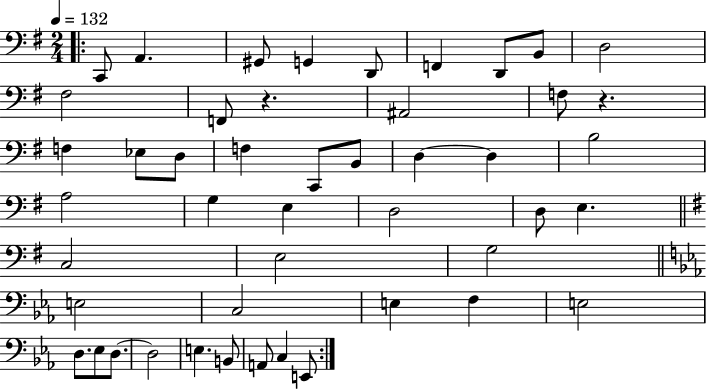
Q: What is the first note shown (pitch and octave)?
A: C2